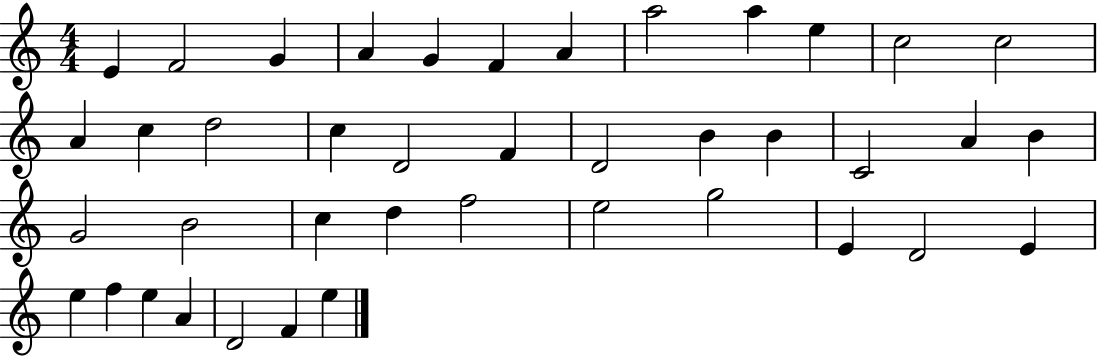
{
  \clef treble
  \numericTimeSignature
  \time 4/4
  \key c \major
  e'4 f'2 g'4 | a'4 g'4 f'4 a'4 | a''2 a''4 e''4 | c''2 c''2 | \break a'4 c''4 d''2 | c''4 d'2 f'4 | d'2 b'4 b'4 | c'2 a'4 b'4 | \break g'2 b'2 | c''4 d''4 f''2 | e''2 g''2 | e'4 d'2 e'4 | \break e''4 f''4 e''4 a'4 | d'2 f'4 e''4 | \bar "|."
}